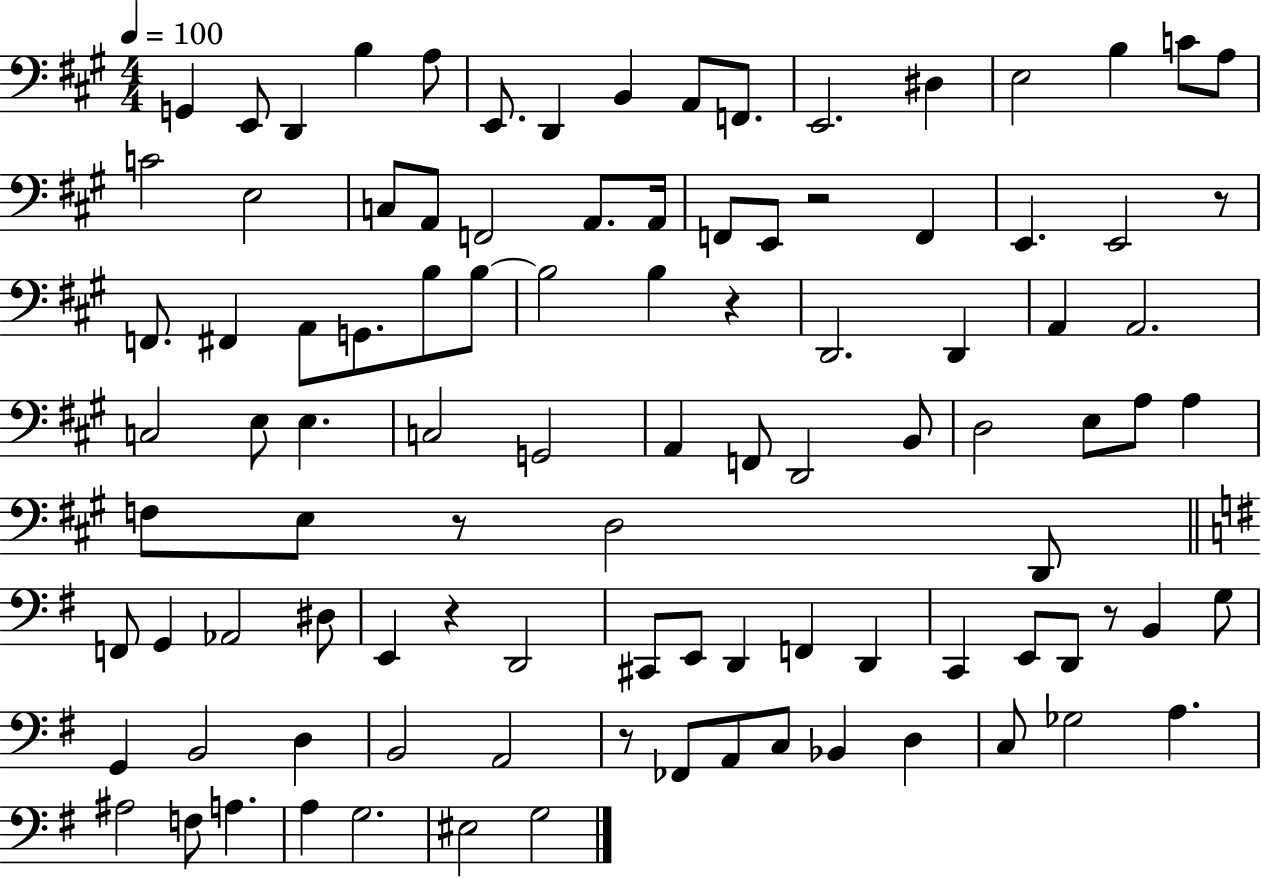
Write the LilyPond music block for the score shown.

{
  \clef bass
  \numericTimeSignature
  \time 4/4
  \key a \major
  \tempo 4 = 100
  g,4 e,8 d,4 b4 a8 | e,8. d,4 b,4 a,8 f,8. | e,2. dis4 | e2 b4 c'8 a8 | \break c'2 e2 | c8 a,8 f,2 a,8. a,16 | f,8 e,8 r2 f,4 | e,4. e,2 r8 | \break f,8. fis,4 a,8 g,8. b8 b8~ | b2 b4 r4 | d,2. d,4 | a,4 a,2. | \break c2 e8 e4. | c2 g,2 | a,4 f,8 d,2 b,8 | d2 e8 a8 a4 | \break f8 e8 r8 d2 d,8 | \bar "||" \break \key e \minor f,8 g,4 aes,2 dis8 | e,4 r4 d,2 | cis,8 e,8 d,4 f,4 d,4 | c,4 e,8 d,8 r8 b,4 g8 | \break g,4 b,2 d4 | b,2 a,2 | r8 fes,8 a,8 c8 bes,4 d4 | c8 ges2 a4. | \break ais2 f8 a4. | a4 g2. | eis2 g2 | \bar "|."
}